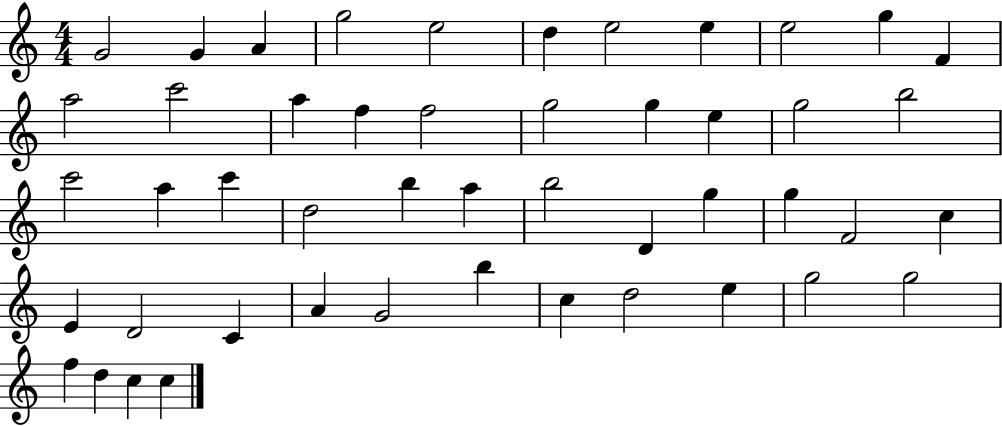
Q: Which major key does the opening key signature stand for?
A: C major